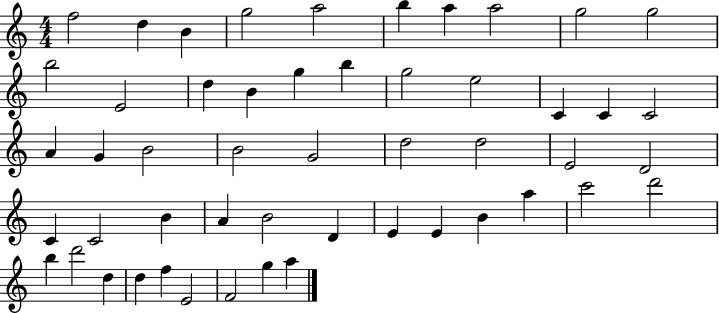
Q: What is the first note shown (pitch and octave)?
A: F5